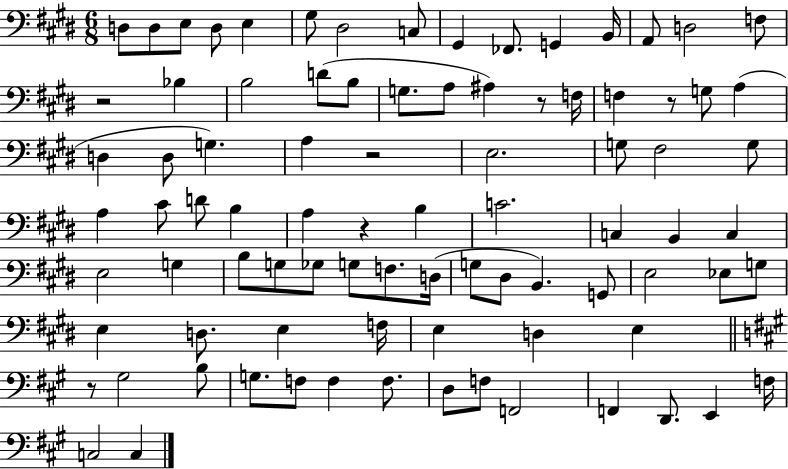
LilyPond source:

{
  \clef bass
  \numericTimeSignature
  \time 6/8
  \key e \major
  d8 d8 e8 d8 e4 | gis8 dis2 c8 | gis,4 fes,8. g,4 b,16 | a,8 d2 f8 | \break r2 bes4 | b2 d'8( b8 | g8. a8 ais4) r8 f16 | f4 r8 g8 a4( | \break d4 d8 g4.) | a4 r2 | e2. | g8 fis2 g8 | \break a4 cis'8 d'8 b4 | a4 r4 b4 | c'2. | c4 b,4 c4 | \break e2 g4 | b8 g8 ges8 g8 f8. d16( | g8 dis8 b,4.) g,8 | e2 ees8 g8 | \break e4 d8. e4 f16 | e4 d4 e4 | \bar "||" \break \key a \major r8 gis2 b8 | g8. f8 f4 f8. | d8 f8 f,2 | f,4 d,8. e,4 f16 | \break c2 c4 | \bar "|."
}